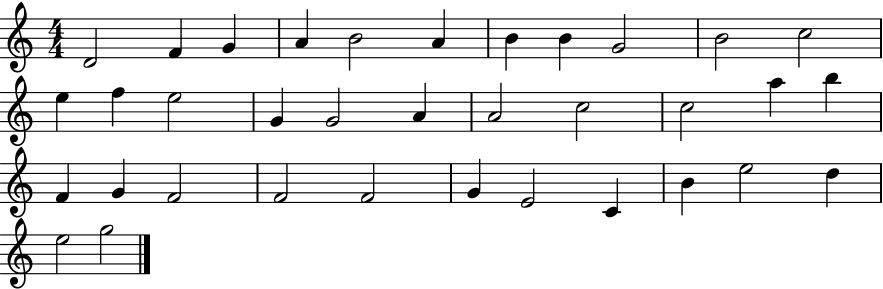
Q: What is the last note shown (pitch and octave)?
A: G5